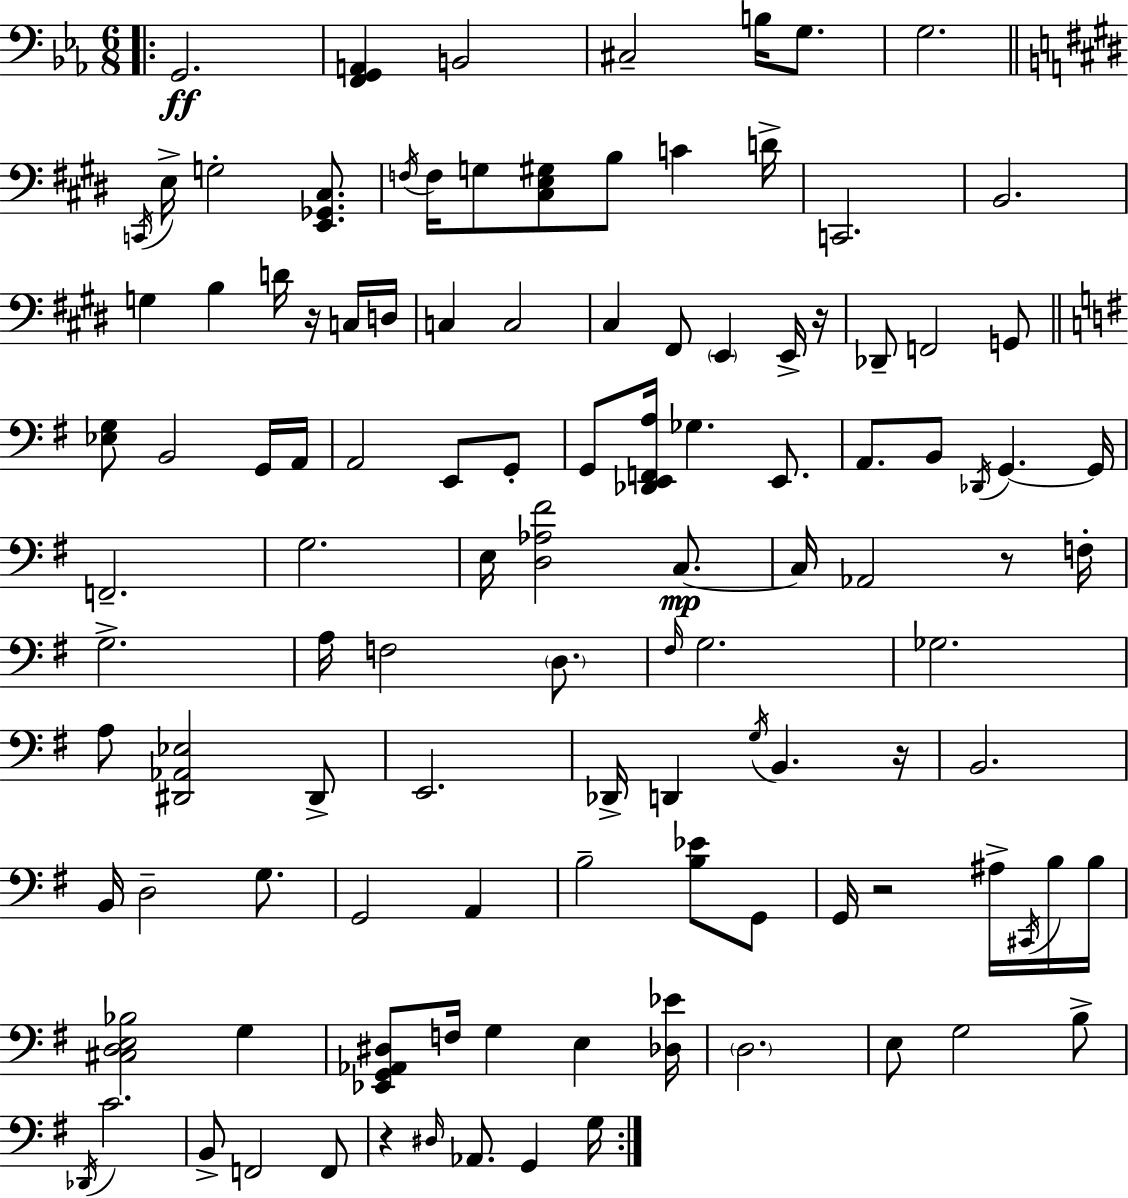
G2/h. [F2,G2,A2]/q B2/h C#3/h B3/s G3/e. G3/h. {C2/s} E3/s G3/h [E2,Gb2,C#3]/e. {F3/s} F3/s G3/e [C#3,E3,G#3]/e B3/e C4/q D4/s C2/h. B2/h. G3/q B3/q D4/s R/s C3/s D3/s C3/q C3/h C#3/q F#2/e E2/q E2/s R/s Db2/e F2/h G2/e [Eb3,G3]/e B2/h G2/s A2/s A2/h E2/e G2/e G2/e [Db2,E2,F2,A3]/s Gb3/q. E2/e. A2/e. B2/e {Db2/s} G2/q. G2/s F2/h. G3/h. E3/s [D3,Ab3,F#4]/h C3/e. C3/s Ab2/h R/e F3/s G3/h. A3/s F3/h D3/e. {F#3/s} G3/h. Gb3/h. A3/e [D#2,Ab2,Eb3]/h D#2/e E2/h. Db2/s D2/q {G3/s} B2/q. R/s B2/h. B2/s D3/h G3/e. G2/h A2/q B3/h [B3,Eb4]/e G2/e G2/s R/h A#3/s {C#2/s} B3/s B3/s [C#3,D3,E3,Bb3]/h G3/q [Eb2,G2,Ab2,D#3]/e F3/s G3/q E3/q [Db3,Eb4]/s D3/h. E3/e G3/h B3/e {Db2/s} C4/h. B2/e F2/h F2/e R/q {D#3/s} Ab2/e. G2/q G3/s